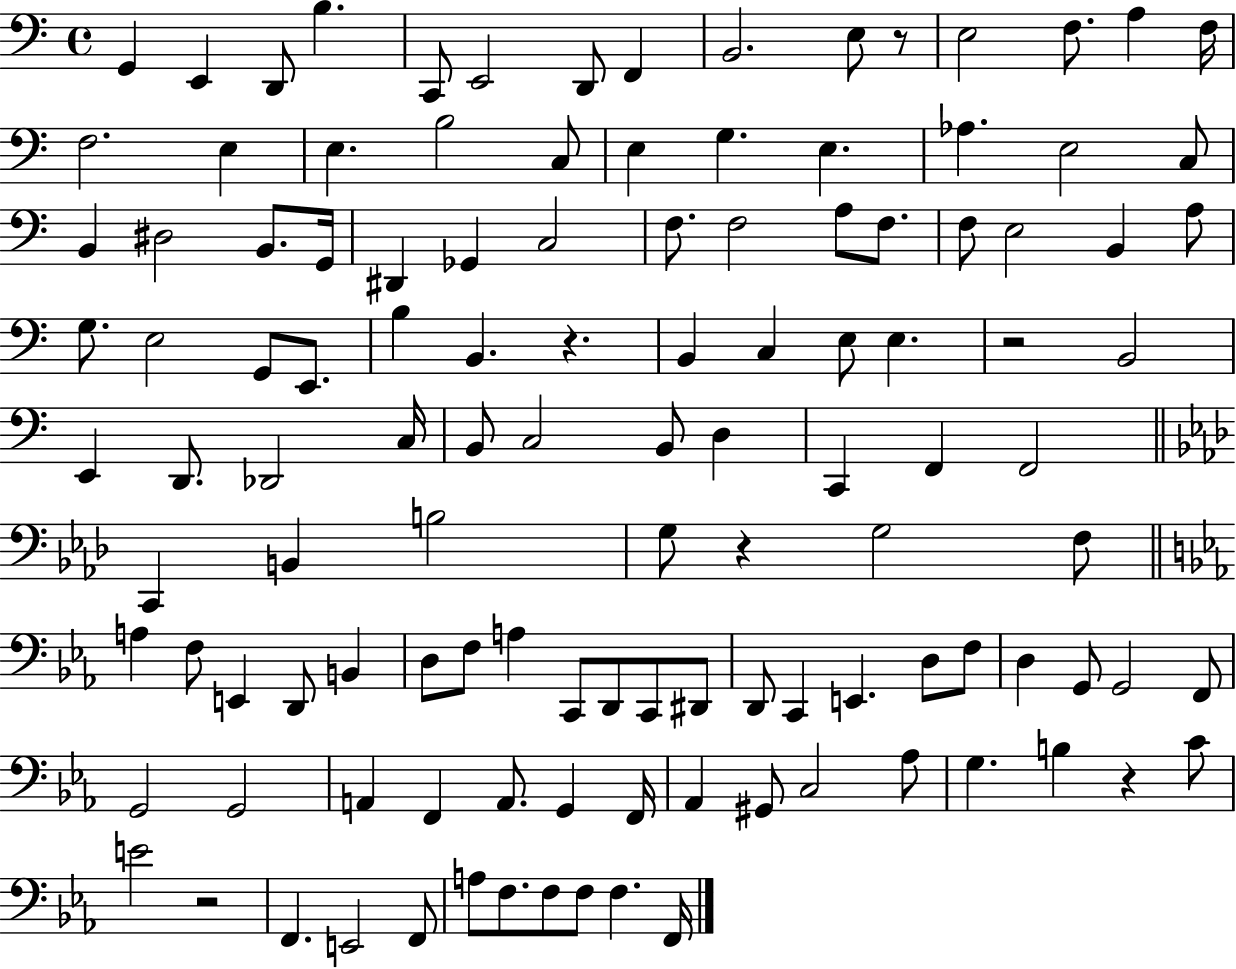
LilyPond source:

{
  \clef bass
  \time 4/4
  \defaultTimeSignature
  \key c \major
  g,4 e,4 d,8 b4. | c,8 e,2 d,8 f,4 | b,2. e8 r8 | e2 f8. a4 f16 | \break f2. e4 | e4. b2 c8 | e4 g4. e4. | aes4. e2 c8 | \break b,4 dis2 b,8. g,16 | dis,4 ges,4 c2 | f8. f2 a8 f8. | f8 e2 b,4 a8 | \break g8. e2 g,8 e,8. | b4 b,4. r4. | b,4 c4 e8 e4. | r2 b,2 | \break e,4 d,8. des,2 c16 | b,8 c2 b,8 d4 | c,4 f,4 f,2 | \bar "||" \break \key f \minor c,4 b,4 b2 | g8 r4 g2 f8 | \bar "||" \break \key c \minor a4 f8 e,4 d,8 b,4 | d8 f8 a4 c,8 d,8 c,8 dis,8 | d,8 c,4 e,4. d8 f8 | d4 g,8 g,2 f,8 | \break g,2 g,2 | a,4 f,4 a,8. g,4 f,16 | aes,4 gis,8 c2 aes8 | g4. b4 r4 c'8 | \break e'2 r2 | f,4. e,2 f,8 | a8 f8. f8 f8 f4. f,16 | \bar "|."
}